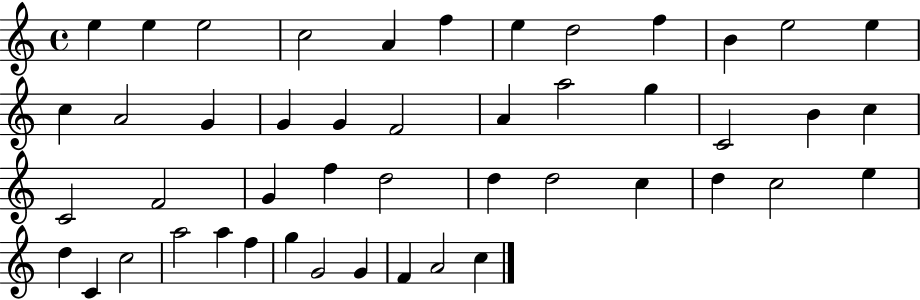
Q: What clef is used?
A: treble